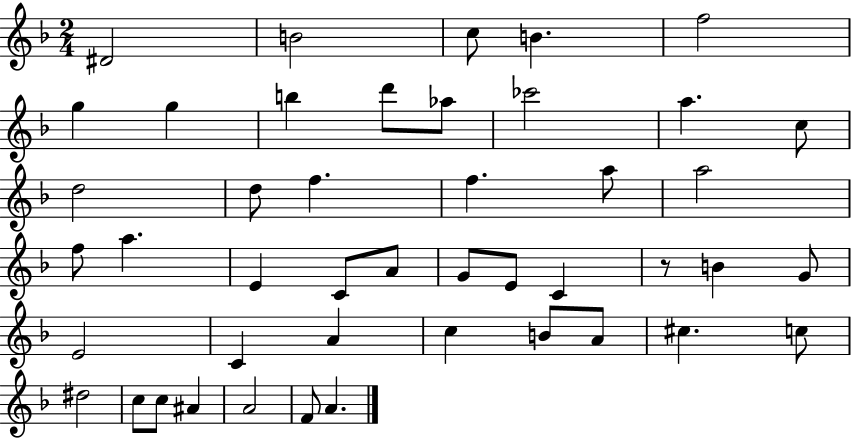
{
  \clef treble
  \numericTimeSignature
  \time 2/4
  \key f \major
  dis'2 | b'2 | c''8 b'4. | f''2 | \break g''4 g''4 | b''4 d'''8 aes''8 | ces'''2 | a''4. c''8 | \break d''2 | d''8 f''4. | f''4. a''8 | a''2 | \break f''8 a''4. | e'4 c'8 a'8 | g'8 e'8 c'4 | r8 b'4 g'8 | \break e'2 | c'4 a'4 | c''4 b'8 a'8 | cis''4. c''8 | \break dis''2 | c''8 c''8 ais'4 | a'2 | f'8 a'4. | \break \bar "|."
}